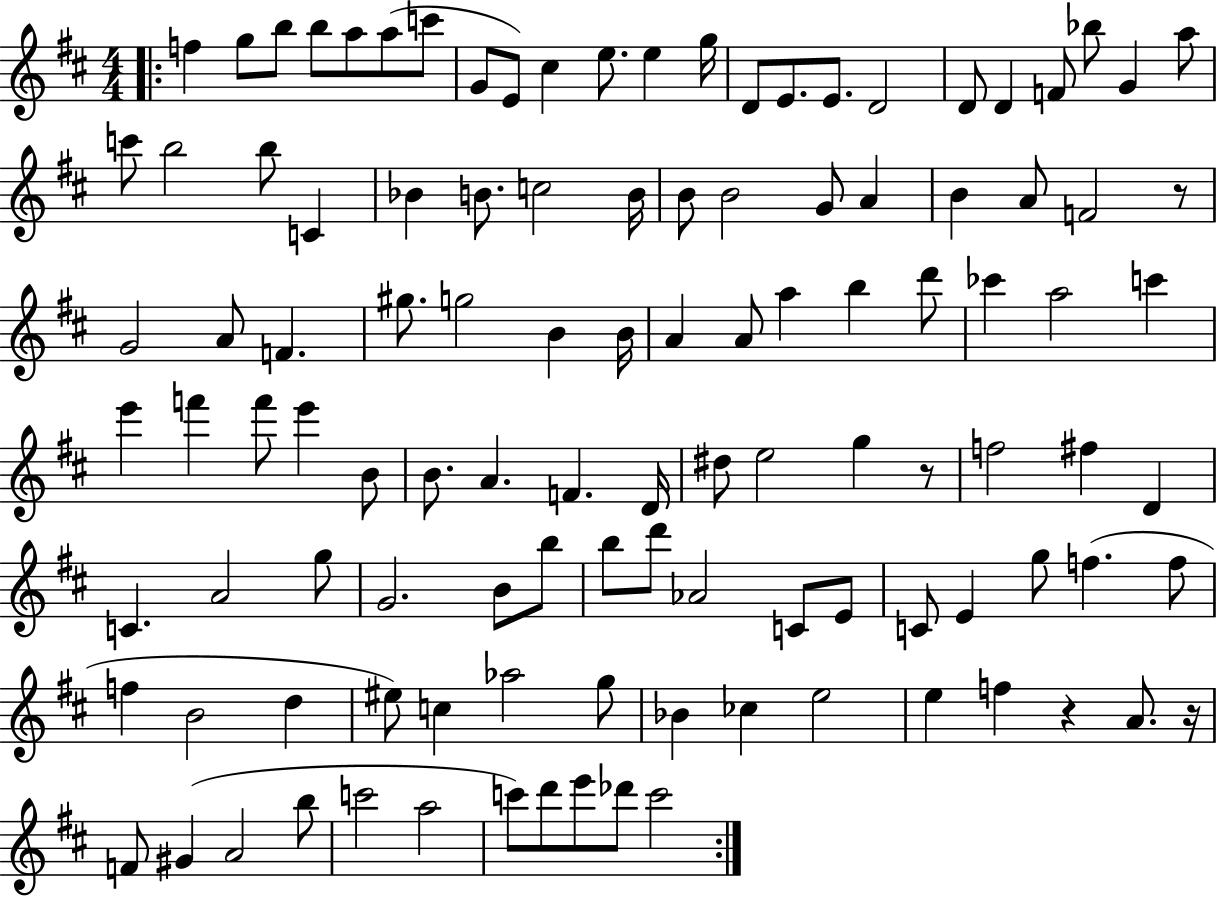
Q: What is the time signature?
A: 4/4